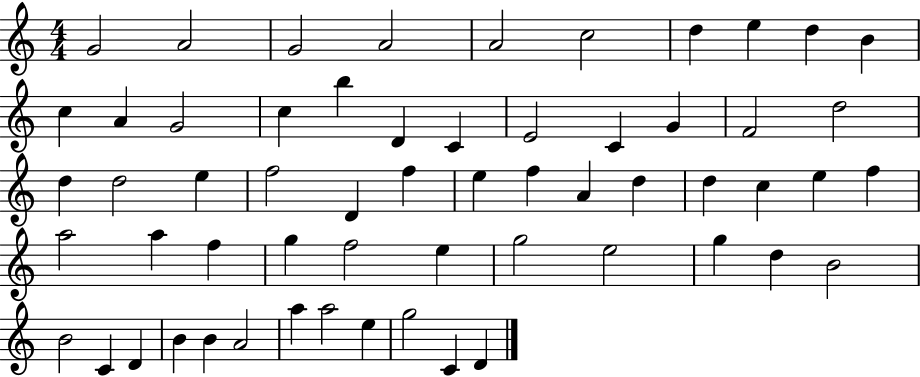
X:1
T:
M:4/4
L:1/8
K:C
G4 A4 | G4 A4 | A4 c4 | d2 e2 d2 B2 |
c2 A2 G4 | c2 b2 D2 C2 | E4 C2 G2 | F4 d4 |
d2 d4 e2 | f4 D2 f2 | e2 f2 A2 d2 | d2 c2 e2 f2 |
a4 a2 f2 | g2 f4 e2 | g4 e4 | g2 d2 B4 |
B4 C2 D2 | B2 B2 A4 | a2 a4 e2 | g4 C2 D2 |]